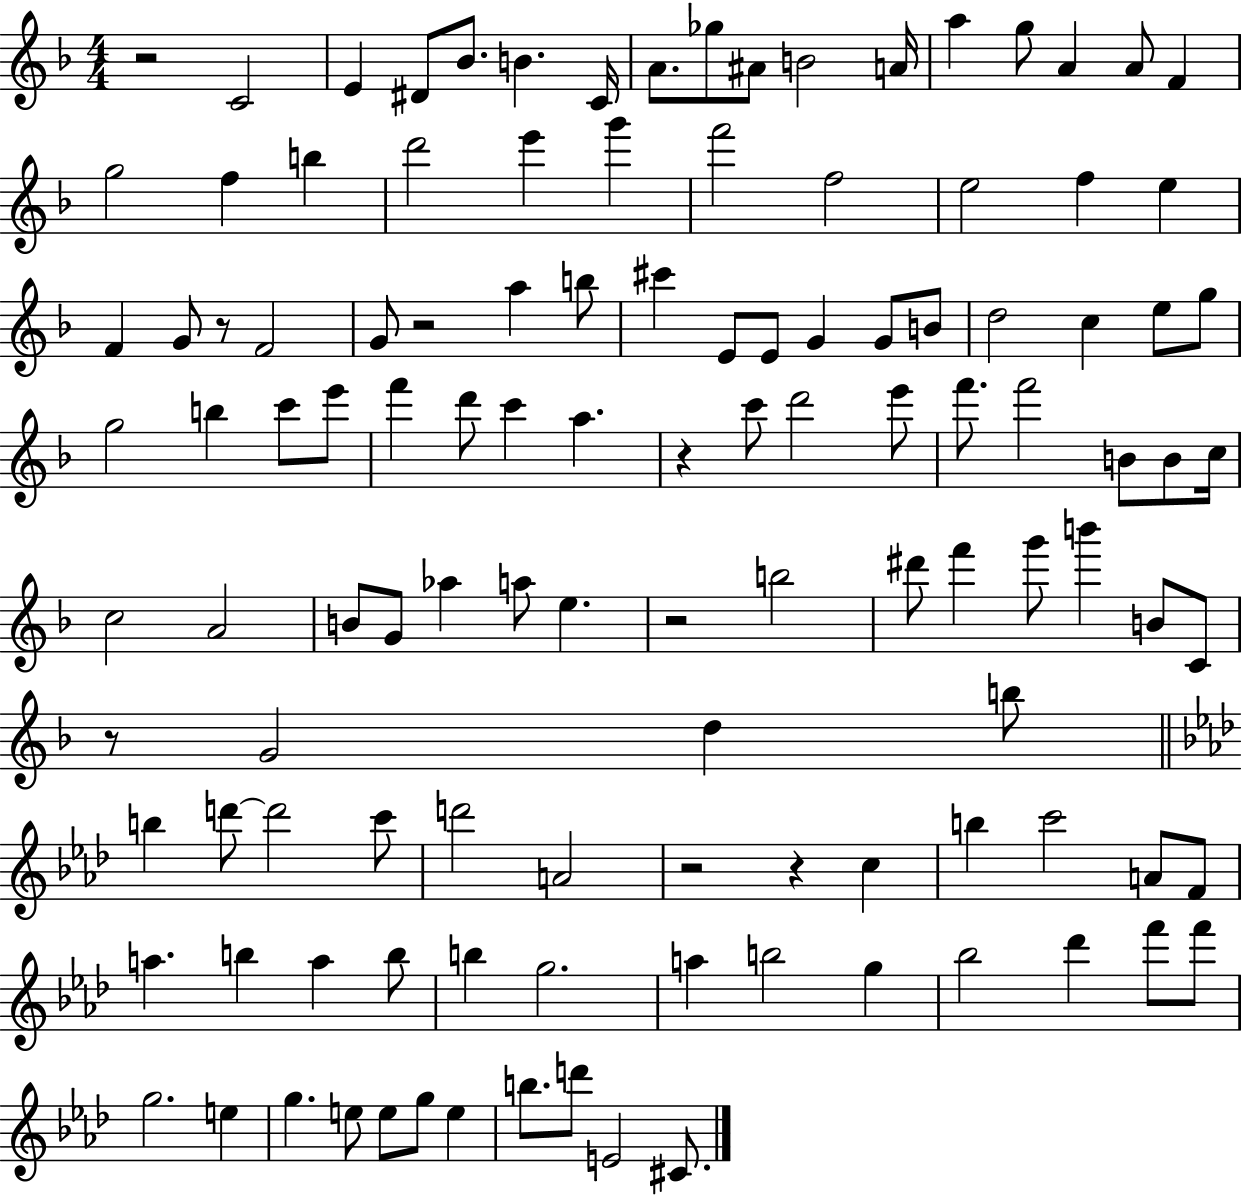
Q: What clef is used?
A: treble